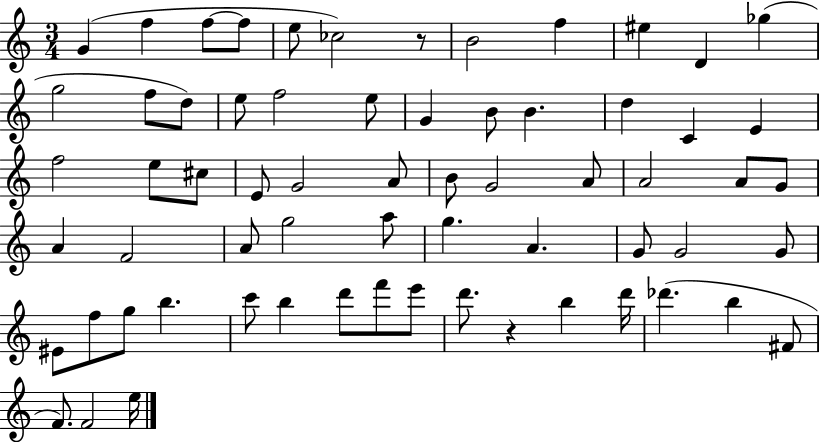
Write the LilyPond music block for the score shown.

{
  \clef treble
  \numericTimeSignature
  \time 3/4
  \key c \major
  g'4( f''4 f''8~ f''8 | e''8 ces''2) r8 | b'2 f''4 | eis''4 d'4 ges''4( | \break g''2 f''8 d''8) | e''8 f''2 e''8 | g'4 b'8 b'4. | d''4 c'4 e'4 | \break f''2 e''8 cis''8 | e'8 g'2 a'8 | b'8 g'2 a'8 | a'2 a'8 g'8 | \break a'4 f'2 | a'8 g''2 a''8 | g''4. a'4. | g'8 g'2 g'8 | \break eis'8 f''8 g''8 b''4. | c'''8 b''4 d'''8 f'''8 e'''8 | d'''8. r4 b''4 d'''16 | des'''4.( b''4 fis'8 | \break f'8.) f'2 e''16 | \bar "|."
}